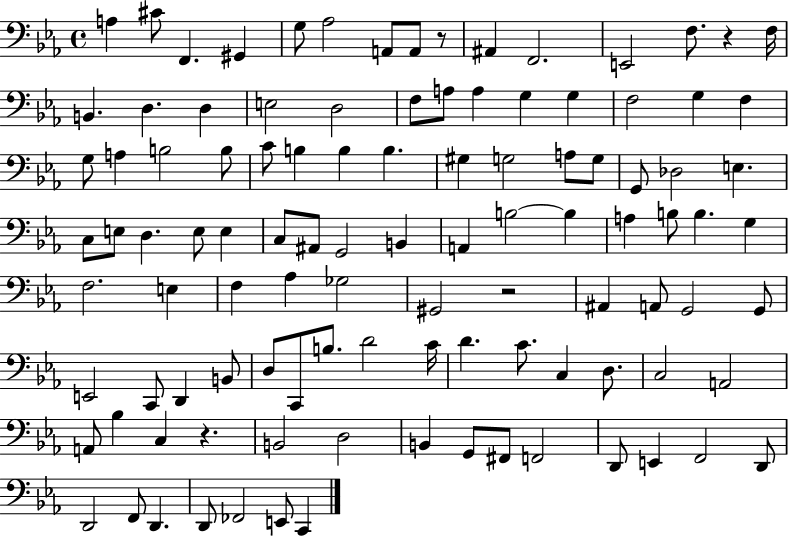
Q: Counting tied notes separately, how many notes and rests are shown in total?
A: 106